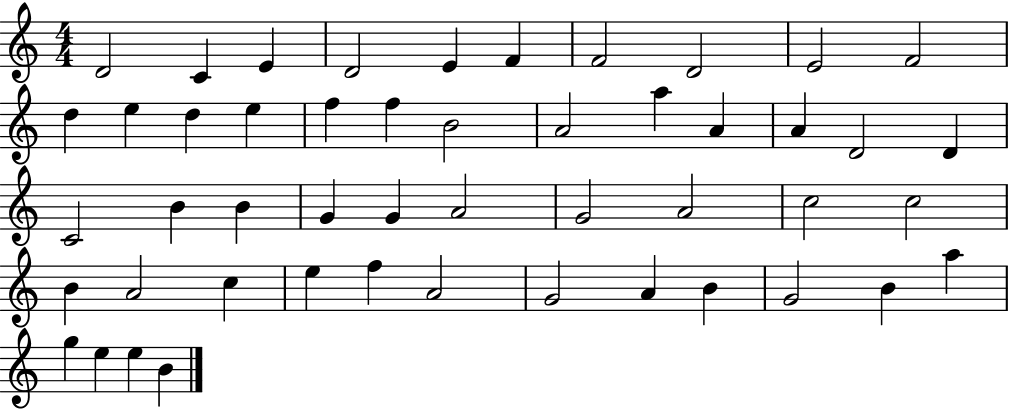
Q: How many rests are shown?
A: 0